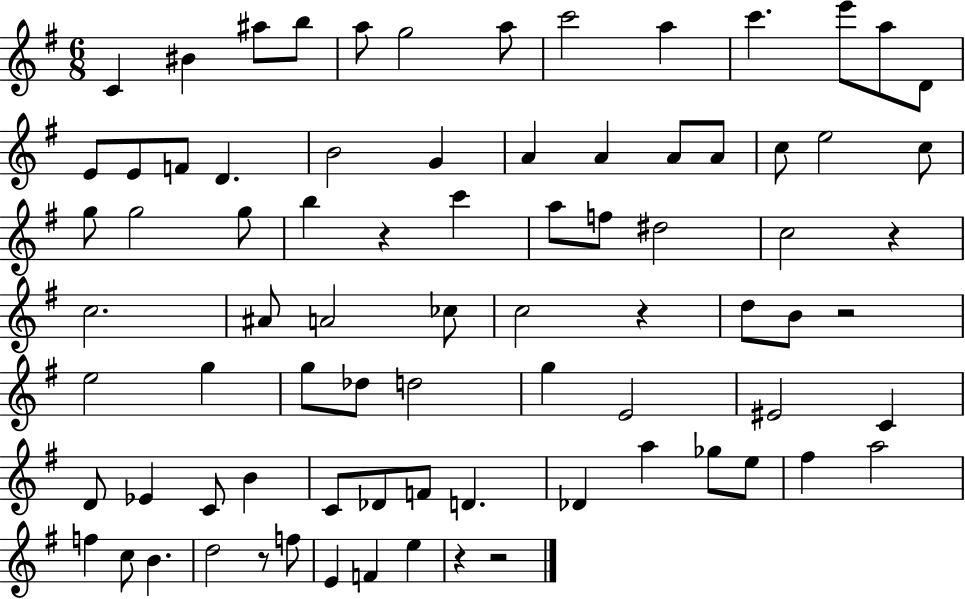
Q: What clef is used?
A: treble